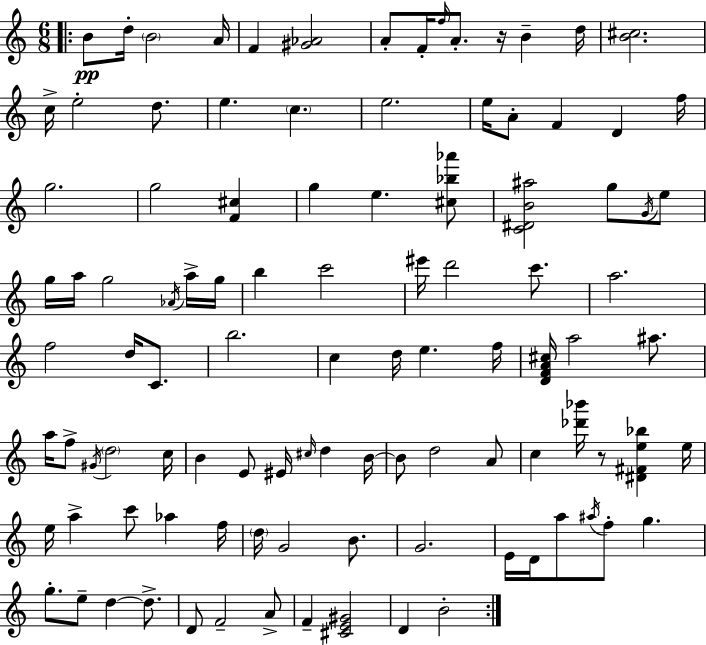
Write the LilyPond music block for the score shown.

{
  \clef treble
  \numericTimeSignature
  \time 6/8
  \key c \major
  \repeat volta 2 { \bar ".|:" b'8\pp d''16-. \parenthesize b'2 a'16 | f'4 <gis' aes'>2 | a'8-. f'16-. \grace { f''16 } a'8.-. r16 b'4-- d''16 | <b' cis''>2. | \break c''16-> e''2-. d''8. | e''4. \parenthesize c''4. | e''2. | e''16 a'8-. f'4 d'4 f''16 | \break g''2. | g''2 <f' cis''>4 | g''4 e''4. <cis'' bes'' aes'''>8 | <c' dis' b' ais''>2 g''8 \acciaccatura { g'16 } e''8 | \break g''16 a''16 g''2 \acciaccatura { aes'16 } a''16-> g''16 | b''4 c'''2 | eis'''16 d'''2 c'''8. | a''2. | \break f''2 d''16 c'8. | b''2. | c''4 d''16 e''4. f''16 | <d' f' a' cis''>16 a''2 ais''8. | \break a''16 f''8-> \acciaccatura { gis'16 } \parenthesize d''2 c''16 | b'4 e'8 eis'16 \grace { cis''16 } d''4 b'16~ | b'8 d''2 a'8 | c''4 <des''' bes'''>16 r8 <dis' fis' e'' bes''>4 e''16 | \break e''16 a''4-> c'''8 aes''4 f''16 | \parenthesize d''16 g'2 b'8. | g'2. | e'16 d'16 a''8 \acciaccatura { ais''16 } f''8-. g''4. | \break g''8.-. e''8-- d''4~ d''8.-> | d'8 f'2-- a'8-> | f'4-- <cis' e' gis'>2 | d'4 b'2-. | \break }
}